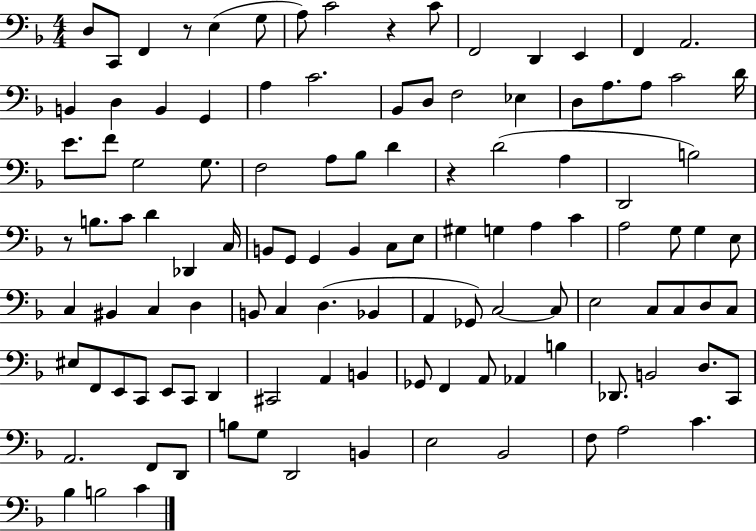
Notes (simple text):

D3/e C2/e F2/q R/e E3/q G3/e A3/e C4/h R/q C4/e F2/h D2/q E2/q F2/q A2/h. B2/q D3/q B2/q G2/q A3/q C4/h. Bb2/e D3/e F3/h Eb3/q D3/e A3/e. A3/e C4/h D4/s E4/e. F4/e G3/h G3/e. F3/h A3/e Bb3/e D4/q R/q D4/h A3/q D2/h B3/h R/e B3/e. C4/e D4/q Db2/q C3/s B2/e G2/e G2/q B2/q C3/e E3/e G#3/q G3/q A3/q C4/q A3/h G3/e G3/q E3/e C3/q B#2/q C3/q D3/q B2/e C3/q D3/q. Bb2/q A2/q Gb2/e C3/h C3/e E3/h C3/e C3/e D3/e C3/e E#3/e F2/e E2/e C2/e E2/e C2/e D2/q C#2/h A2/q B2/q Gb2/e F2/q A2/e Ab2/q B3/q Db2/e. B2/h D3/e. C2/e A2/h. F2/e D2/e B3/e G3/e D2/h B2/q E3/h Bb2/h F3/e A3/h C4/q. Bb3/q B3/h C4/q